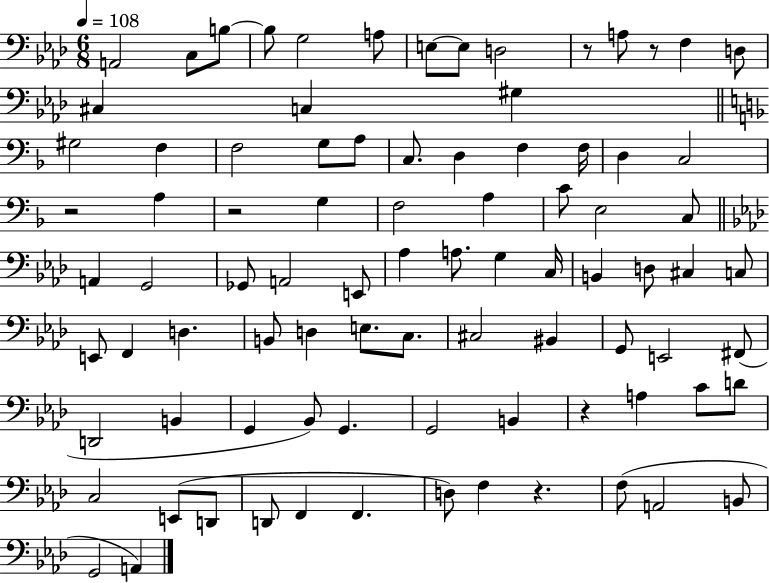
{
  \clef bass
  \numericTimeSignature
  \time 6/8
  \key aes \major
  \tempo 4 = 108
  a,2 c8 b8~ | b8 g2 a8 | e8~ e8 d2 | r8 a8 r8 f4 d8 | \break cis4 c4 gis4 | \bar "||" \break \key d \minor gis2 f4 | f2 g8 a8 | c8. d4 f4 f16 | d4 c2 | \break r2 a4 | r2 g4 | f2 a4 | c'8 e2 c8 | \break \bar "||" \break \key f \minor a,4 g,2 | ges,8 a,2 e,8 | aes4 a8. g4 c16 | b,4 d8 cis4 c8 | \break e,8 f,4 d4. | b,8 d4 e8. c8. | cis2 bis,4 | g,8 e,2 fis,8( | \break d,2 b,4 | g,4 bes,8) g,4. | g,2 b,4 | r4 a4 c'8 d'8 | \break c2 e,8( d,8 | d,8 f,4 f,4. | d8) f4 r4. | f8( a,2 b,8 | \break g,2 a,4) | \bar "|."
}